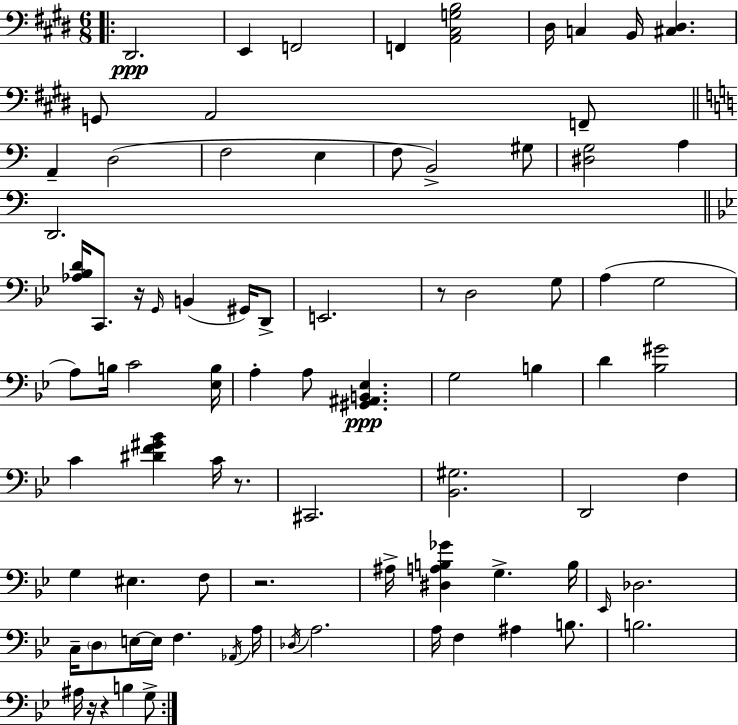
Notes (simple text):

D#2/h. E2/q F2/h F2/q [A2,C#3,G3,B3]/h D#3/s C3/q B2/s [C#3,D#3]/q. G2/e A2/h F2/e A2/q D3/h F3/h E3/q F3/e B2/h G#3/e [D#3,G3]/h A3/q D2/h. [Ab3,Bb3,D4]/s C2/e. R/s {G2/s} B2/q G#2/s D2/e E2/h. R/e D3/h G3/e A3/q G3/h A3/e B3/s C4/h [Eb3,B3]/s A3/q A3/e [G#2,A#2,B2,Eb3]/q. G3/h B3/q D4/q [Bb3,G#4]/h C4/q [D#4,F4,G#4,Bb4]/q C4/s R/e. C#2/h. [Bb2,G#3]/h. D2/h F3/q G3/q E#3/q. F3/e R/h. A#3/s [D#3,A3,B3,Gb4]/q G3/q. B3/s {Eb2/s} Db3/h. C3/s D3/e E3/s E3/s F3/q. {Ab2/s} A3/s {Db3/s} A3/h. A3/s F3/q A#3/q B3/e. B3/h. A#3/s R/s R/q B3/q G3/e